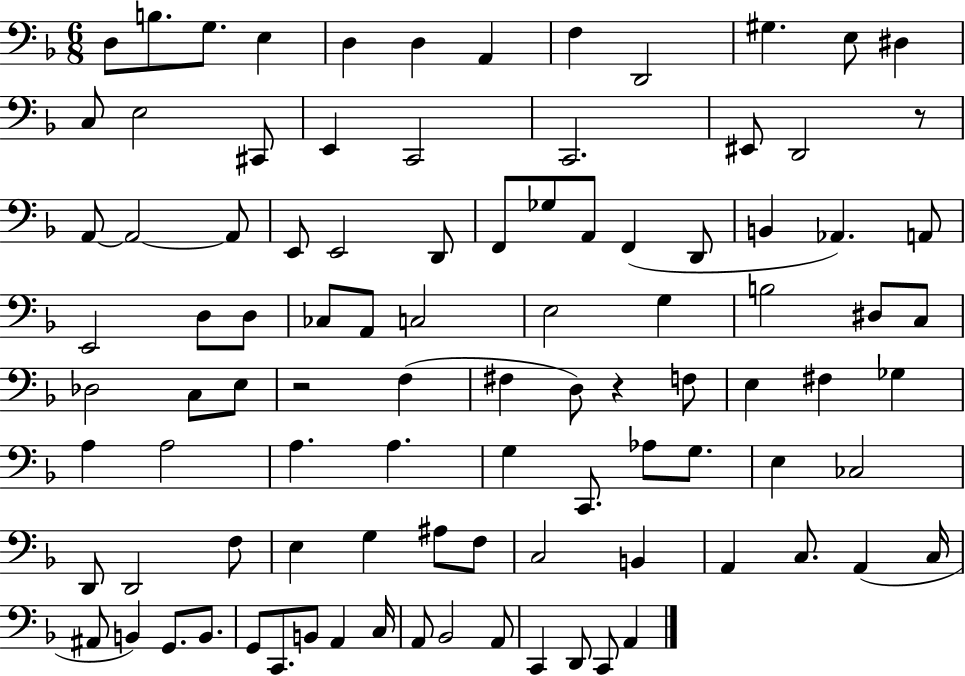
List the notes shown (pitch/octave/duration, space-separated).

D3/e B3/e. G3/e. E3/q D3/q D3/q A2/q F3/q D2/h G#3/q. E3/e D#3/q C3/e E3/h C#2/e E2/q C2/h C2/h. E#2/e D2/h R/e A2/e A2/h A2/e E2/e E2/h D2/e F2/e Gb3/e A2/e F2/q D2/e B2/q Ab2/q. A2/e E2/h D3/e D3/e Cb3/e A2/e C3/h E3/h G3/q B3/h D#3/e C3/e Db3/h C3/e E3/e R/h F3/q F#3/q D3/e R/q F3/e E3/q F#3/q Gb3/q A3/q A3/h A3/q. A3/q. G3/q C2/e. Ab3/e G3/e. E3/q Cb3/h D2/e D2/h F3/e E3/q G3/q A#3/e F3/e C3/h B2/q A2/q C3/e. A2/q C3/s A#2/e B2/q G2/e. B2/e. G2/e C2/e. B2/e A2/q C3/s A2/e Bb2/h A2/e C2/q D2/e C2/e A2/q